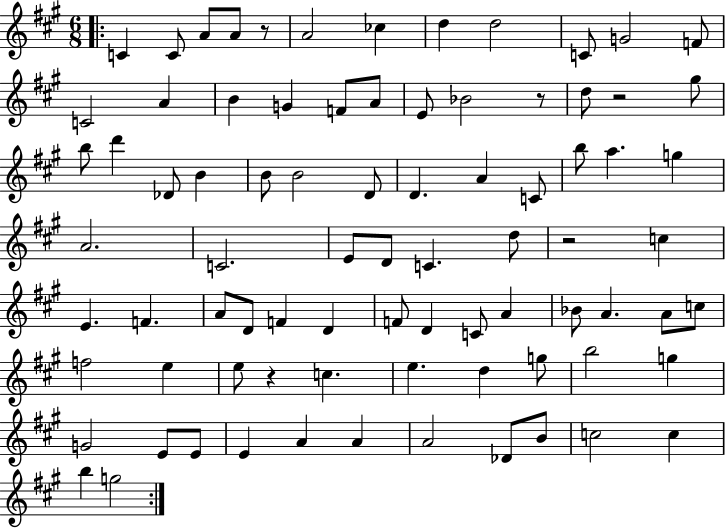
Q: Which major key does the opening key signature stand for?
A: A major